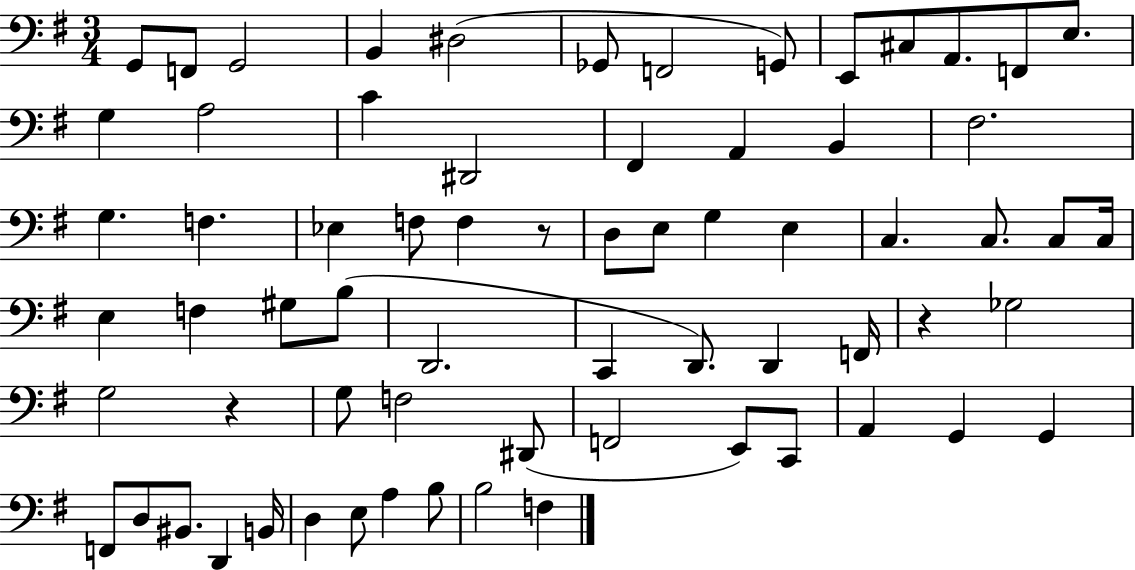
G2/e F2/e G2/h B2/q D#3/h Gb2/e F2/h G2/e E2/e C#3/e A2/e. F2/e E3/e. G3/q A3/h C4/q D#2/h F#2/q A2/q B2/q F#3/h. G3/q. F3/q. Eb3/q F3/e F3/q R/e D3/e E3/e G3/q E3/q C3/q. C3/e. C3/e C3/s E3/q F3/q G#3/e B3/e D2/h. C2/q D2/e. D2/q F2/s R/q Gb3/h G3/h R/q G3/e F3/h D#2/e F2/h E2/e C2/e A2/q G2/q G2/q F2/e D3/e B#2/e. D2/q B2/s D3/q E3/e A3/q B3/e B3/h F3/q